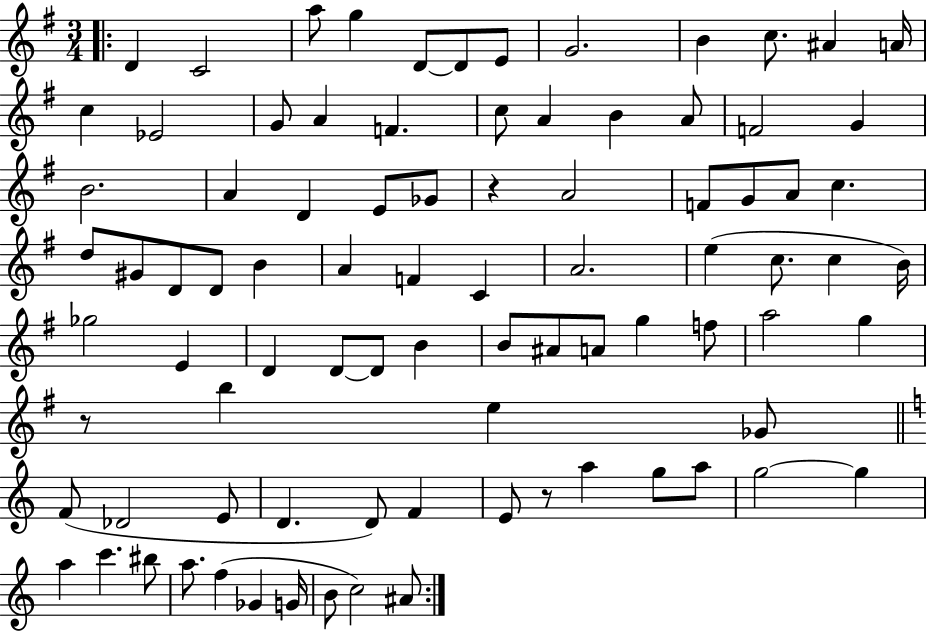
X:1
T:
M:3/4
L:1/8
K:G
|: D2 C4 | a g2 D- D E | G6 | B2 c3/2 ^A2 =A/2 |
c2 _E4 | G A2 =F3 | c A2 B2 A | =F4 G2 |
B6 | A2 D2 E _G | z2 A4 | =F G A c3 |
d ^G D D B2 | A2 =F2 C2 | A6 | (e2 c3/2 c2 B/2) |
_g4 E2 | D2 D- D B2 | B ^A =A g2 =f | a4 g2 |
z b2 e2 _G ||
K:Am
(F _D4 E | D3 D) F2 | E z a2 g a | g4- g2 |
a2 c'3 ^b | a3/2 (f2 _G2 =G/2 | B c4) ^A :|